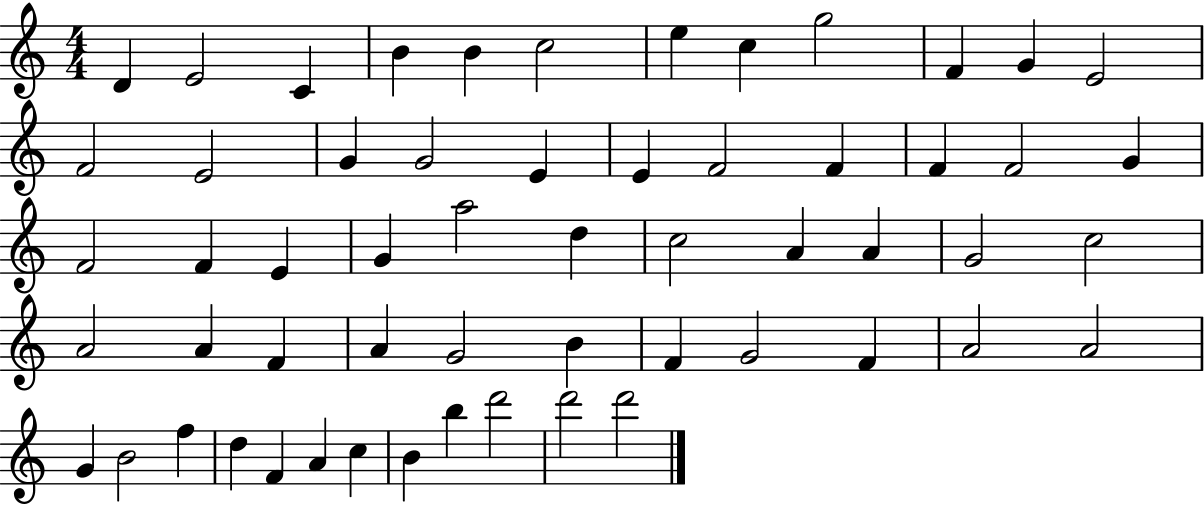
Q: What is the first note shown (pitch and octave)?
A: D4